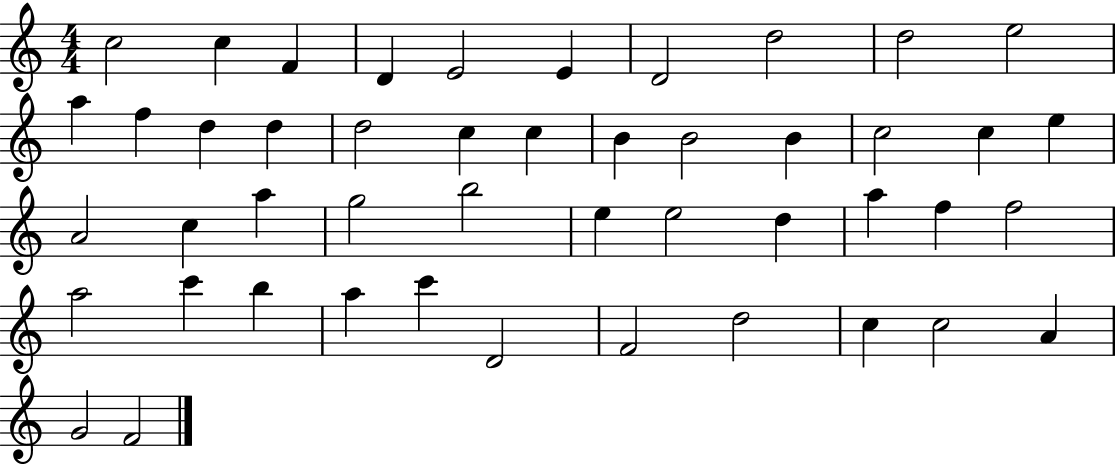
C5/h C5/q F4/q D4/q E4/h E4/q D4/h D5/h D5/h E5/h A5/q F5/q D5/q D5/q D5/h C5/q C5/q B4/q B4/h B4/q C5/h C5/q E5/q A4/h C5/q A5/q G5/h B5/h E5/q E5/h D5/q A5/q F5/q F5/h A5/h C6/q B5/q A5/q C6/q D4/h F4/h D5/h C5/q C5/h A4/q G4/h F4/h